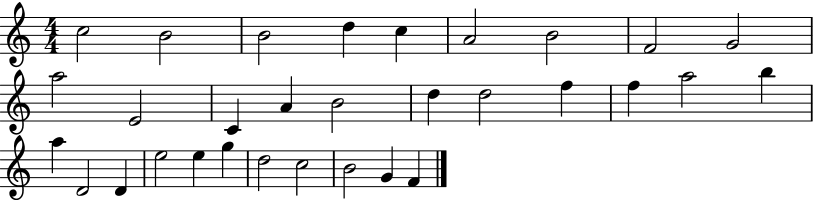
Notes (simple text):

C5/h B4/h B4/h D5/q C5/q A4/h B4/h F4/h G4/h A5/h E4/h C4/q A4/q B4/h D5/q D5/h F5/q F5/q A5/h B5/q A5/q D4/h D4/q E5/h E5/q G5/q D5/h C5/h B4/h G4/q F4/q